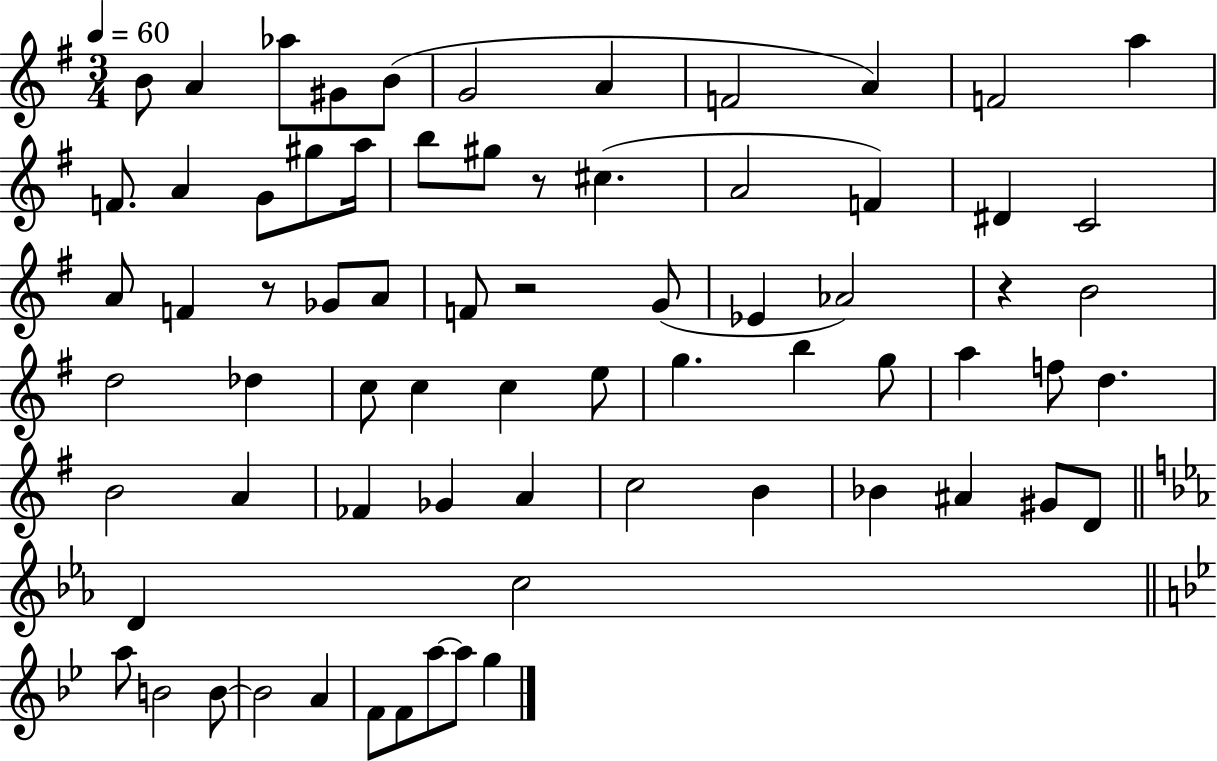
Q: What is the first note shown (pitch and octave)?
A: B4